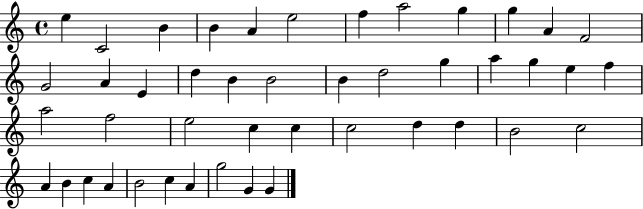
E5/q C4/h B4/q B4/q A4/q E5/h F5/q A5/h G5/q G5/q A4/q F4/h G4/h A4/q E4/q D5/q B4/q B4/h B4/q D5/h G5/q A5/q G5/q E5/q F5/q A5/h F5/h E5/h C5/q C5/q C5/h D5/q D5/q B4/h C5/h A4/q B4/q C5/q A4/q B4/h C5/q A4/q G5/h G4/q G4/q